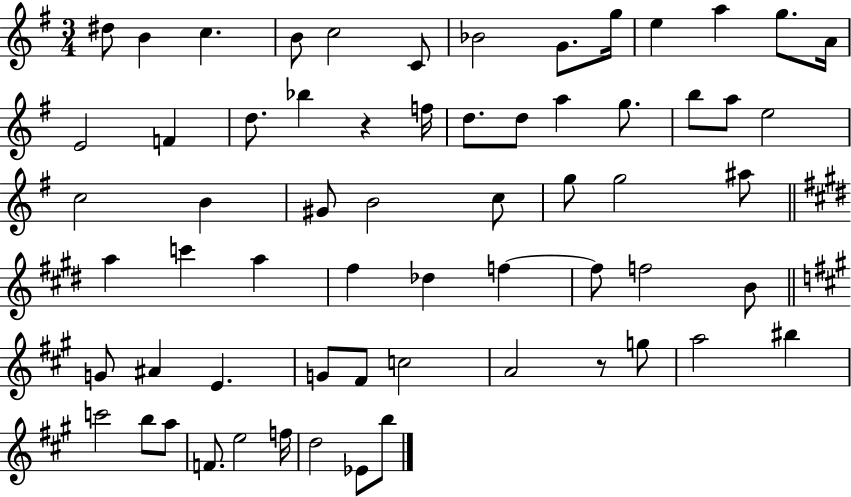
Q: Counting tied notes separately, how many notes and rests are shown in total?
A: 63